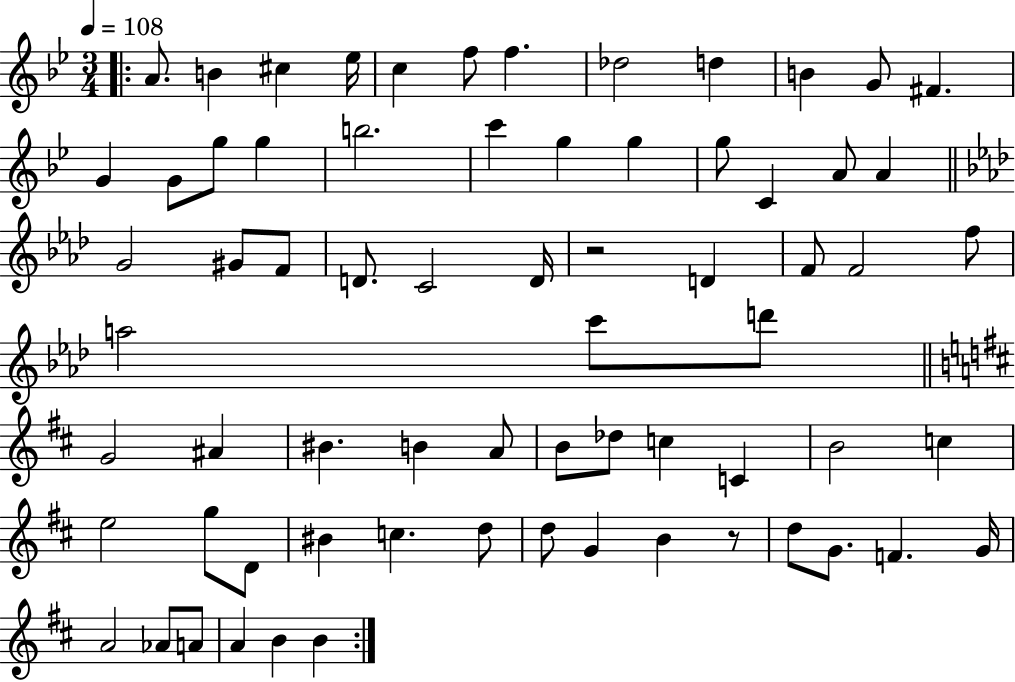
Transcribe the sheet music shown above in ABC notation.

X:1
T:
M:3/4
L:1/8
Q:1/4=108
K:Bb
|: A3/2 =B2 ^c2 e/2 | c2 f f3 | _d4 =d2 | =B2 G ^F3 |
G2 G g g2 | =b6 | c'2 g2 g2 | g C2 A A2 ||
K:Ab
G4 ^G F | =D3/2 C4 =D/2 | z4 =D2 | F F4 f |
=a4 c' =d' ||
K:Bm
G4 ^A2 | ^B3 =B2 A | B _d =c2 =C2 | B4 =c2 |
e4 g D | ^B2 =c3 d | d G2 B2 z | d G3/2 =F3 G/2 |
A4 _A =A | A2 B2 B2 :|